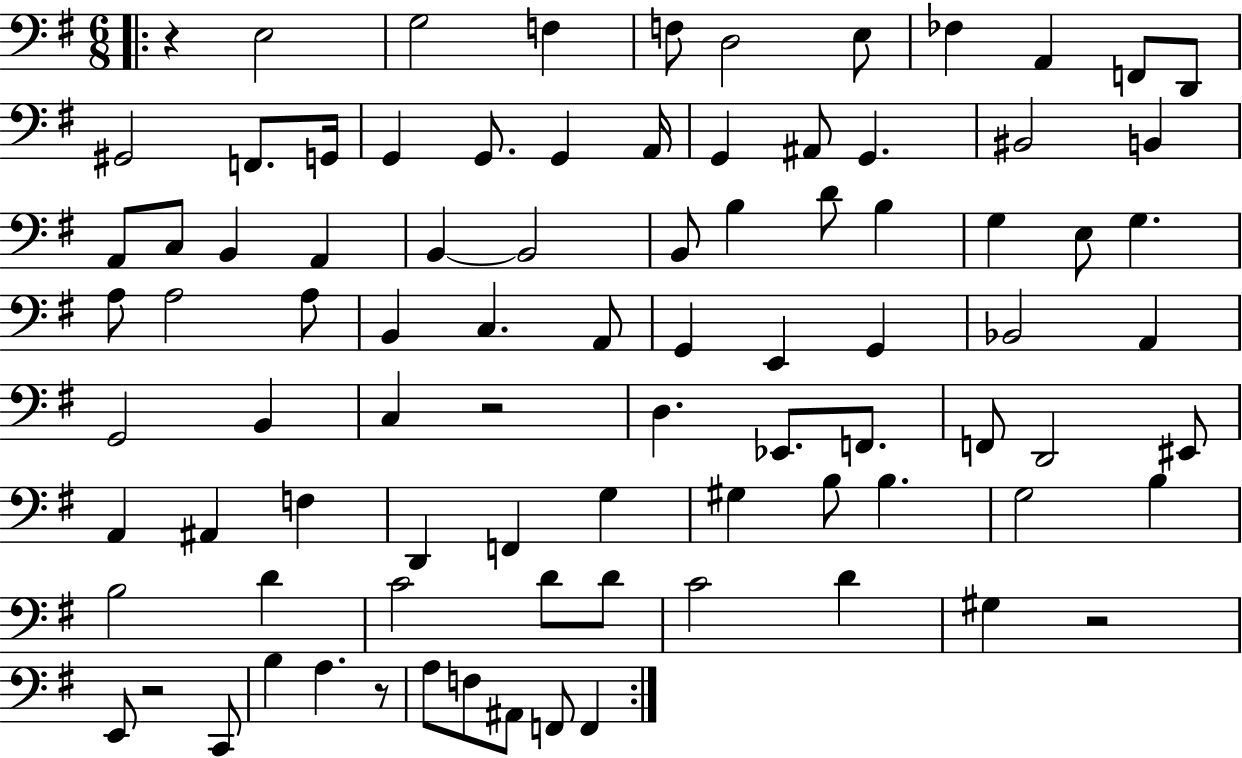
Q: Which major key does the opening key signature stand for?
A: G major